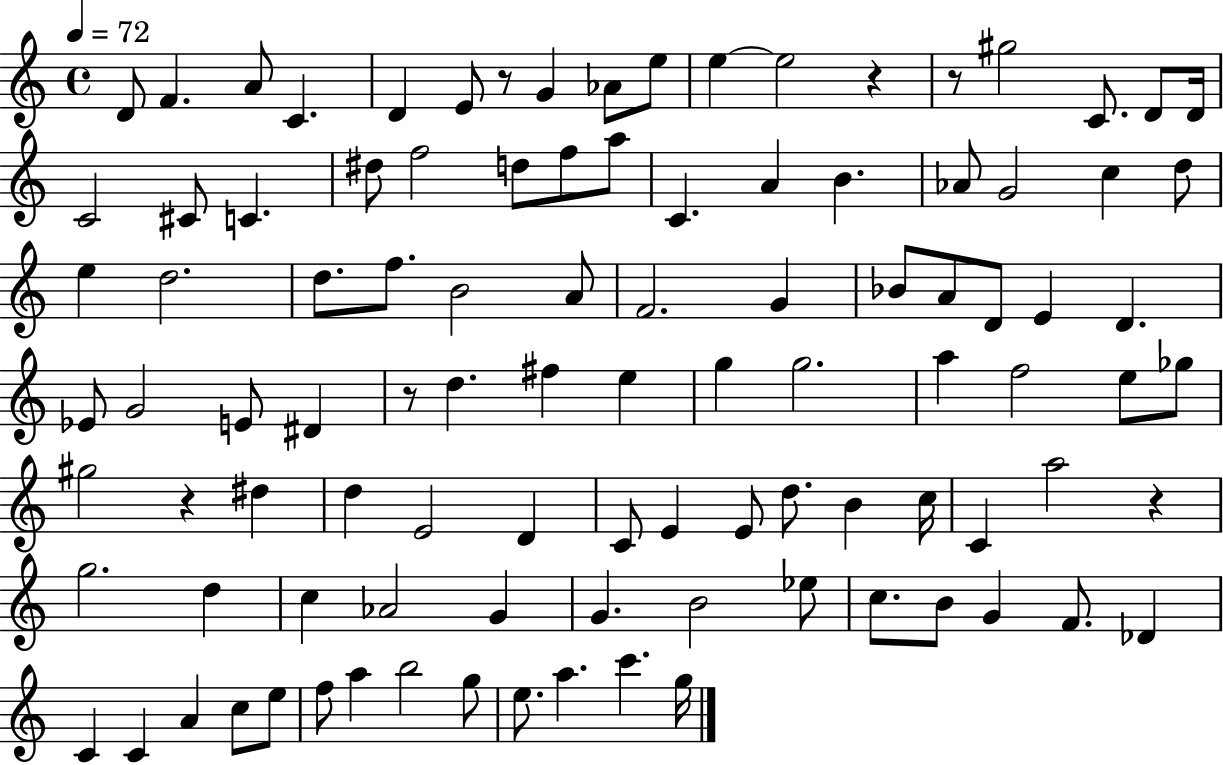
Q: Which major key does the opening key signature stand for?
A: C major